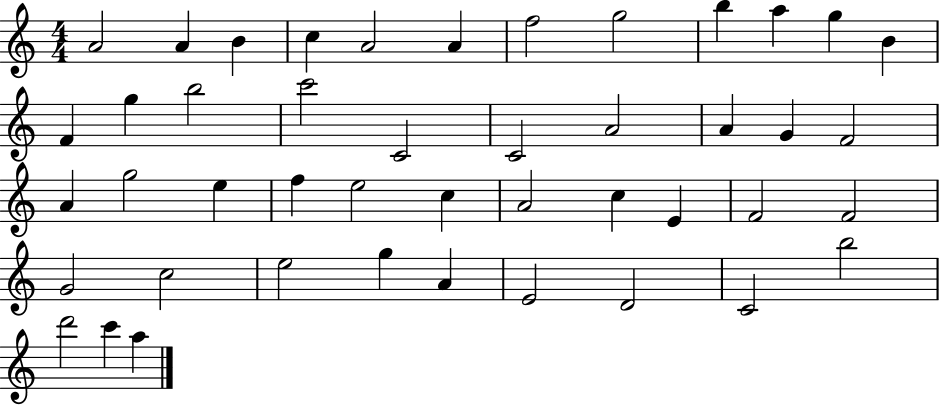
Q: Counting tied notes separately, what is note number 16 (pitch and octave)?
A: C6